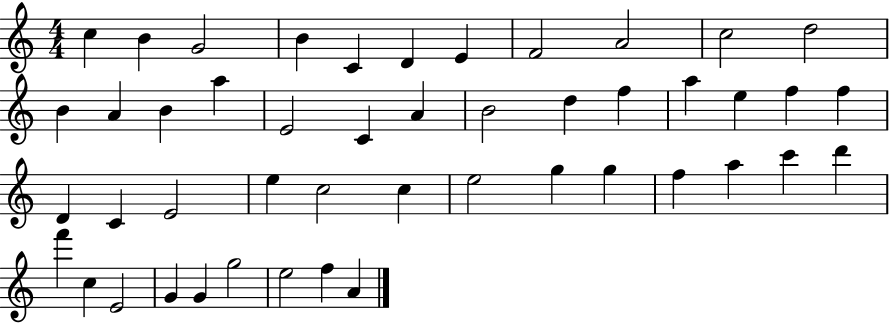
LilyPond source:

{
  \clef treble
  \numericTimeSignature
  \time 4/4
  \key c \major
  c''4 b'4 g'2 | b'4 c'4 d'4 e'4 | f'2 a'2 | c''2 d''2 | \break b'4 a'4 b'4 a''4 | e'2 c'4 a'4 | b'2 d''4 f''4 | a''4 e''4 f''4 f''4 | \break d'4 c'4 e'2 | e''4 c''2 c''4 | e''2 g''4 g''4 | f''4 a''4 c'''4 d'''4 | \break f'''4 c''4 e'2 | g'4 g'4 g''2 | e''2 f''4 a'4 | \bar "|."
}